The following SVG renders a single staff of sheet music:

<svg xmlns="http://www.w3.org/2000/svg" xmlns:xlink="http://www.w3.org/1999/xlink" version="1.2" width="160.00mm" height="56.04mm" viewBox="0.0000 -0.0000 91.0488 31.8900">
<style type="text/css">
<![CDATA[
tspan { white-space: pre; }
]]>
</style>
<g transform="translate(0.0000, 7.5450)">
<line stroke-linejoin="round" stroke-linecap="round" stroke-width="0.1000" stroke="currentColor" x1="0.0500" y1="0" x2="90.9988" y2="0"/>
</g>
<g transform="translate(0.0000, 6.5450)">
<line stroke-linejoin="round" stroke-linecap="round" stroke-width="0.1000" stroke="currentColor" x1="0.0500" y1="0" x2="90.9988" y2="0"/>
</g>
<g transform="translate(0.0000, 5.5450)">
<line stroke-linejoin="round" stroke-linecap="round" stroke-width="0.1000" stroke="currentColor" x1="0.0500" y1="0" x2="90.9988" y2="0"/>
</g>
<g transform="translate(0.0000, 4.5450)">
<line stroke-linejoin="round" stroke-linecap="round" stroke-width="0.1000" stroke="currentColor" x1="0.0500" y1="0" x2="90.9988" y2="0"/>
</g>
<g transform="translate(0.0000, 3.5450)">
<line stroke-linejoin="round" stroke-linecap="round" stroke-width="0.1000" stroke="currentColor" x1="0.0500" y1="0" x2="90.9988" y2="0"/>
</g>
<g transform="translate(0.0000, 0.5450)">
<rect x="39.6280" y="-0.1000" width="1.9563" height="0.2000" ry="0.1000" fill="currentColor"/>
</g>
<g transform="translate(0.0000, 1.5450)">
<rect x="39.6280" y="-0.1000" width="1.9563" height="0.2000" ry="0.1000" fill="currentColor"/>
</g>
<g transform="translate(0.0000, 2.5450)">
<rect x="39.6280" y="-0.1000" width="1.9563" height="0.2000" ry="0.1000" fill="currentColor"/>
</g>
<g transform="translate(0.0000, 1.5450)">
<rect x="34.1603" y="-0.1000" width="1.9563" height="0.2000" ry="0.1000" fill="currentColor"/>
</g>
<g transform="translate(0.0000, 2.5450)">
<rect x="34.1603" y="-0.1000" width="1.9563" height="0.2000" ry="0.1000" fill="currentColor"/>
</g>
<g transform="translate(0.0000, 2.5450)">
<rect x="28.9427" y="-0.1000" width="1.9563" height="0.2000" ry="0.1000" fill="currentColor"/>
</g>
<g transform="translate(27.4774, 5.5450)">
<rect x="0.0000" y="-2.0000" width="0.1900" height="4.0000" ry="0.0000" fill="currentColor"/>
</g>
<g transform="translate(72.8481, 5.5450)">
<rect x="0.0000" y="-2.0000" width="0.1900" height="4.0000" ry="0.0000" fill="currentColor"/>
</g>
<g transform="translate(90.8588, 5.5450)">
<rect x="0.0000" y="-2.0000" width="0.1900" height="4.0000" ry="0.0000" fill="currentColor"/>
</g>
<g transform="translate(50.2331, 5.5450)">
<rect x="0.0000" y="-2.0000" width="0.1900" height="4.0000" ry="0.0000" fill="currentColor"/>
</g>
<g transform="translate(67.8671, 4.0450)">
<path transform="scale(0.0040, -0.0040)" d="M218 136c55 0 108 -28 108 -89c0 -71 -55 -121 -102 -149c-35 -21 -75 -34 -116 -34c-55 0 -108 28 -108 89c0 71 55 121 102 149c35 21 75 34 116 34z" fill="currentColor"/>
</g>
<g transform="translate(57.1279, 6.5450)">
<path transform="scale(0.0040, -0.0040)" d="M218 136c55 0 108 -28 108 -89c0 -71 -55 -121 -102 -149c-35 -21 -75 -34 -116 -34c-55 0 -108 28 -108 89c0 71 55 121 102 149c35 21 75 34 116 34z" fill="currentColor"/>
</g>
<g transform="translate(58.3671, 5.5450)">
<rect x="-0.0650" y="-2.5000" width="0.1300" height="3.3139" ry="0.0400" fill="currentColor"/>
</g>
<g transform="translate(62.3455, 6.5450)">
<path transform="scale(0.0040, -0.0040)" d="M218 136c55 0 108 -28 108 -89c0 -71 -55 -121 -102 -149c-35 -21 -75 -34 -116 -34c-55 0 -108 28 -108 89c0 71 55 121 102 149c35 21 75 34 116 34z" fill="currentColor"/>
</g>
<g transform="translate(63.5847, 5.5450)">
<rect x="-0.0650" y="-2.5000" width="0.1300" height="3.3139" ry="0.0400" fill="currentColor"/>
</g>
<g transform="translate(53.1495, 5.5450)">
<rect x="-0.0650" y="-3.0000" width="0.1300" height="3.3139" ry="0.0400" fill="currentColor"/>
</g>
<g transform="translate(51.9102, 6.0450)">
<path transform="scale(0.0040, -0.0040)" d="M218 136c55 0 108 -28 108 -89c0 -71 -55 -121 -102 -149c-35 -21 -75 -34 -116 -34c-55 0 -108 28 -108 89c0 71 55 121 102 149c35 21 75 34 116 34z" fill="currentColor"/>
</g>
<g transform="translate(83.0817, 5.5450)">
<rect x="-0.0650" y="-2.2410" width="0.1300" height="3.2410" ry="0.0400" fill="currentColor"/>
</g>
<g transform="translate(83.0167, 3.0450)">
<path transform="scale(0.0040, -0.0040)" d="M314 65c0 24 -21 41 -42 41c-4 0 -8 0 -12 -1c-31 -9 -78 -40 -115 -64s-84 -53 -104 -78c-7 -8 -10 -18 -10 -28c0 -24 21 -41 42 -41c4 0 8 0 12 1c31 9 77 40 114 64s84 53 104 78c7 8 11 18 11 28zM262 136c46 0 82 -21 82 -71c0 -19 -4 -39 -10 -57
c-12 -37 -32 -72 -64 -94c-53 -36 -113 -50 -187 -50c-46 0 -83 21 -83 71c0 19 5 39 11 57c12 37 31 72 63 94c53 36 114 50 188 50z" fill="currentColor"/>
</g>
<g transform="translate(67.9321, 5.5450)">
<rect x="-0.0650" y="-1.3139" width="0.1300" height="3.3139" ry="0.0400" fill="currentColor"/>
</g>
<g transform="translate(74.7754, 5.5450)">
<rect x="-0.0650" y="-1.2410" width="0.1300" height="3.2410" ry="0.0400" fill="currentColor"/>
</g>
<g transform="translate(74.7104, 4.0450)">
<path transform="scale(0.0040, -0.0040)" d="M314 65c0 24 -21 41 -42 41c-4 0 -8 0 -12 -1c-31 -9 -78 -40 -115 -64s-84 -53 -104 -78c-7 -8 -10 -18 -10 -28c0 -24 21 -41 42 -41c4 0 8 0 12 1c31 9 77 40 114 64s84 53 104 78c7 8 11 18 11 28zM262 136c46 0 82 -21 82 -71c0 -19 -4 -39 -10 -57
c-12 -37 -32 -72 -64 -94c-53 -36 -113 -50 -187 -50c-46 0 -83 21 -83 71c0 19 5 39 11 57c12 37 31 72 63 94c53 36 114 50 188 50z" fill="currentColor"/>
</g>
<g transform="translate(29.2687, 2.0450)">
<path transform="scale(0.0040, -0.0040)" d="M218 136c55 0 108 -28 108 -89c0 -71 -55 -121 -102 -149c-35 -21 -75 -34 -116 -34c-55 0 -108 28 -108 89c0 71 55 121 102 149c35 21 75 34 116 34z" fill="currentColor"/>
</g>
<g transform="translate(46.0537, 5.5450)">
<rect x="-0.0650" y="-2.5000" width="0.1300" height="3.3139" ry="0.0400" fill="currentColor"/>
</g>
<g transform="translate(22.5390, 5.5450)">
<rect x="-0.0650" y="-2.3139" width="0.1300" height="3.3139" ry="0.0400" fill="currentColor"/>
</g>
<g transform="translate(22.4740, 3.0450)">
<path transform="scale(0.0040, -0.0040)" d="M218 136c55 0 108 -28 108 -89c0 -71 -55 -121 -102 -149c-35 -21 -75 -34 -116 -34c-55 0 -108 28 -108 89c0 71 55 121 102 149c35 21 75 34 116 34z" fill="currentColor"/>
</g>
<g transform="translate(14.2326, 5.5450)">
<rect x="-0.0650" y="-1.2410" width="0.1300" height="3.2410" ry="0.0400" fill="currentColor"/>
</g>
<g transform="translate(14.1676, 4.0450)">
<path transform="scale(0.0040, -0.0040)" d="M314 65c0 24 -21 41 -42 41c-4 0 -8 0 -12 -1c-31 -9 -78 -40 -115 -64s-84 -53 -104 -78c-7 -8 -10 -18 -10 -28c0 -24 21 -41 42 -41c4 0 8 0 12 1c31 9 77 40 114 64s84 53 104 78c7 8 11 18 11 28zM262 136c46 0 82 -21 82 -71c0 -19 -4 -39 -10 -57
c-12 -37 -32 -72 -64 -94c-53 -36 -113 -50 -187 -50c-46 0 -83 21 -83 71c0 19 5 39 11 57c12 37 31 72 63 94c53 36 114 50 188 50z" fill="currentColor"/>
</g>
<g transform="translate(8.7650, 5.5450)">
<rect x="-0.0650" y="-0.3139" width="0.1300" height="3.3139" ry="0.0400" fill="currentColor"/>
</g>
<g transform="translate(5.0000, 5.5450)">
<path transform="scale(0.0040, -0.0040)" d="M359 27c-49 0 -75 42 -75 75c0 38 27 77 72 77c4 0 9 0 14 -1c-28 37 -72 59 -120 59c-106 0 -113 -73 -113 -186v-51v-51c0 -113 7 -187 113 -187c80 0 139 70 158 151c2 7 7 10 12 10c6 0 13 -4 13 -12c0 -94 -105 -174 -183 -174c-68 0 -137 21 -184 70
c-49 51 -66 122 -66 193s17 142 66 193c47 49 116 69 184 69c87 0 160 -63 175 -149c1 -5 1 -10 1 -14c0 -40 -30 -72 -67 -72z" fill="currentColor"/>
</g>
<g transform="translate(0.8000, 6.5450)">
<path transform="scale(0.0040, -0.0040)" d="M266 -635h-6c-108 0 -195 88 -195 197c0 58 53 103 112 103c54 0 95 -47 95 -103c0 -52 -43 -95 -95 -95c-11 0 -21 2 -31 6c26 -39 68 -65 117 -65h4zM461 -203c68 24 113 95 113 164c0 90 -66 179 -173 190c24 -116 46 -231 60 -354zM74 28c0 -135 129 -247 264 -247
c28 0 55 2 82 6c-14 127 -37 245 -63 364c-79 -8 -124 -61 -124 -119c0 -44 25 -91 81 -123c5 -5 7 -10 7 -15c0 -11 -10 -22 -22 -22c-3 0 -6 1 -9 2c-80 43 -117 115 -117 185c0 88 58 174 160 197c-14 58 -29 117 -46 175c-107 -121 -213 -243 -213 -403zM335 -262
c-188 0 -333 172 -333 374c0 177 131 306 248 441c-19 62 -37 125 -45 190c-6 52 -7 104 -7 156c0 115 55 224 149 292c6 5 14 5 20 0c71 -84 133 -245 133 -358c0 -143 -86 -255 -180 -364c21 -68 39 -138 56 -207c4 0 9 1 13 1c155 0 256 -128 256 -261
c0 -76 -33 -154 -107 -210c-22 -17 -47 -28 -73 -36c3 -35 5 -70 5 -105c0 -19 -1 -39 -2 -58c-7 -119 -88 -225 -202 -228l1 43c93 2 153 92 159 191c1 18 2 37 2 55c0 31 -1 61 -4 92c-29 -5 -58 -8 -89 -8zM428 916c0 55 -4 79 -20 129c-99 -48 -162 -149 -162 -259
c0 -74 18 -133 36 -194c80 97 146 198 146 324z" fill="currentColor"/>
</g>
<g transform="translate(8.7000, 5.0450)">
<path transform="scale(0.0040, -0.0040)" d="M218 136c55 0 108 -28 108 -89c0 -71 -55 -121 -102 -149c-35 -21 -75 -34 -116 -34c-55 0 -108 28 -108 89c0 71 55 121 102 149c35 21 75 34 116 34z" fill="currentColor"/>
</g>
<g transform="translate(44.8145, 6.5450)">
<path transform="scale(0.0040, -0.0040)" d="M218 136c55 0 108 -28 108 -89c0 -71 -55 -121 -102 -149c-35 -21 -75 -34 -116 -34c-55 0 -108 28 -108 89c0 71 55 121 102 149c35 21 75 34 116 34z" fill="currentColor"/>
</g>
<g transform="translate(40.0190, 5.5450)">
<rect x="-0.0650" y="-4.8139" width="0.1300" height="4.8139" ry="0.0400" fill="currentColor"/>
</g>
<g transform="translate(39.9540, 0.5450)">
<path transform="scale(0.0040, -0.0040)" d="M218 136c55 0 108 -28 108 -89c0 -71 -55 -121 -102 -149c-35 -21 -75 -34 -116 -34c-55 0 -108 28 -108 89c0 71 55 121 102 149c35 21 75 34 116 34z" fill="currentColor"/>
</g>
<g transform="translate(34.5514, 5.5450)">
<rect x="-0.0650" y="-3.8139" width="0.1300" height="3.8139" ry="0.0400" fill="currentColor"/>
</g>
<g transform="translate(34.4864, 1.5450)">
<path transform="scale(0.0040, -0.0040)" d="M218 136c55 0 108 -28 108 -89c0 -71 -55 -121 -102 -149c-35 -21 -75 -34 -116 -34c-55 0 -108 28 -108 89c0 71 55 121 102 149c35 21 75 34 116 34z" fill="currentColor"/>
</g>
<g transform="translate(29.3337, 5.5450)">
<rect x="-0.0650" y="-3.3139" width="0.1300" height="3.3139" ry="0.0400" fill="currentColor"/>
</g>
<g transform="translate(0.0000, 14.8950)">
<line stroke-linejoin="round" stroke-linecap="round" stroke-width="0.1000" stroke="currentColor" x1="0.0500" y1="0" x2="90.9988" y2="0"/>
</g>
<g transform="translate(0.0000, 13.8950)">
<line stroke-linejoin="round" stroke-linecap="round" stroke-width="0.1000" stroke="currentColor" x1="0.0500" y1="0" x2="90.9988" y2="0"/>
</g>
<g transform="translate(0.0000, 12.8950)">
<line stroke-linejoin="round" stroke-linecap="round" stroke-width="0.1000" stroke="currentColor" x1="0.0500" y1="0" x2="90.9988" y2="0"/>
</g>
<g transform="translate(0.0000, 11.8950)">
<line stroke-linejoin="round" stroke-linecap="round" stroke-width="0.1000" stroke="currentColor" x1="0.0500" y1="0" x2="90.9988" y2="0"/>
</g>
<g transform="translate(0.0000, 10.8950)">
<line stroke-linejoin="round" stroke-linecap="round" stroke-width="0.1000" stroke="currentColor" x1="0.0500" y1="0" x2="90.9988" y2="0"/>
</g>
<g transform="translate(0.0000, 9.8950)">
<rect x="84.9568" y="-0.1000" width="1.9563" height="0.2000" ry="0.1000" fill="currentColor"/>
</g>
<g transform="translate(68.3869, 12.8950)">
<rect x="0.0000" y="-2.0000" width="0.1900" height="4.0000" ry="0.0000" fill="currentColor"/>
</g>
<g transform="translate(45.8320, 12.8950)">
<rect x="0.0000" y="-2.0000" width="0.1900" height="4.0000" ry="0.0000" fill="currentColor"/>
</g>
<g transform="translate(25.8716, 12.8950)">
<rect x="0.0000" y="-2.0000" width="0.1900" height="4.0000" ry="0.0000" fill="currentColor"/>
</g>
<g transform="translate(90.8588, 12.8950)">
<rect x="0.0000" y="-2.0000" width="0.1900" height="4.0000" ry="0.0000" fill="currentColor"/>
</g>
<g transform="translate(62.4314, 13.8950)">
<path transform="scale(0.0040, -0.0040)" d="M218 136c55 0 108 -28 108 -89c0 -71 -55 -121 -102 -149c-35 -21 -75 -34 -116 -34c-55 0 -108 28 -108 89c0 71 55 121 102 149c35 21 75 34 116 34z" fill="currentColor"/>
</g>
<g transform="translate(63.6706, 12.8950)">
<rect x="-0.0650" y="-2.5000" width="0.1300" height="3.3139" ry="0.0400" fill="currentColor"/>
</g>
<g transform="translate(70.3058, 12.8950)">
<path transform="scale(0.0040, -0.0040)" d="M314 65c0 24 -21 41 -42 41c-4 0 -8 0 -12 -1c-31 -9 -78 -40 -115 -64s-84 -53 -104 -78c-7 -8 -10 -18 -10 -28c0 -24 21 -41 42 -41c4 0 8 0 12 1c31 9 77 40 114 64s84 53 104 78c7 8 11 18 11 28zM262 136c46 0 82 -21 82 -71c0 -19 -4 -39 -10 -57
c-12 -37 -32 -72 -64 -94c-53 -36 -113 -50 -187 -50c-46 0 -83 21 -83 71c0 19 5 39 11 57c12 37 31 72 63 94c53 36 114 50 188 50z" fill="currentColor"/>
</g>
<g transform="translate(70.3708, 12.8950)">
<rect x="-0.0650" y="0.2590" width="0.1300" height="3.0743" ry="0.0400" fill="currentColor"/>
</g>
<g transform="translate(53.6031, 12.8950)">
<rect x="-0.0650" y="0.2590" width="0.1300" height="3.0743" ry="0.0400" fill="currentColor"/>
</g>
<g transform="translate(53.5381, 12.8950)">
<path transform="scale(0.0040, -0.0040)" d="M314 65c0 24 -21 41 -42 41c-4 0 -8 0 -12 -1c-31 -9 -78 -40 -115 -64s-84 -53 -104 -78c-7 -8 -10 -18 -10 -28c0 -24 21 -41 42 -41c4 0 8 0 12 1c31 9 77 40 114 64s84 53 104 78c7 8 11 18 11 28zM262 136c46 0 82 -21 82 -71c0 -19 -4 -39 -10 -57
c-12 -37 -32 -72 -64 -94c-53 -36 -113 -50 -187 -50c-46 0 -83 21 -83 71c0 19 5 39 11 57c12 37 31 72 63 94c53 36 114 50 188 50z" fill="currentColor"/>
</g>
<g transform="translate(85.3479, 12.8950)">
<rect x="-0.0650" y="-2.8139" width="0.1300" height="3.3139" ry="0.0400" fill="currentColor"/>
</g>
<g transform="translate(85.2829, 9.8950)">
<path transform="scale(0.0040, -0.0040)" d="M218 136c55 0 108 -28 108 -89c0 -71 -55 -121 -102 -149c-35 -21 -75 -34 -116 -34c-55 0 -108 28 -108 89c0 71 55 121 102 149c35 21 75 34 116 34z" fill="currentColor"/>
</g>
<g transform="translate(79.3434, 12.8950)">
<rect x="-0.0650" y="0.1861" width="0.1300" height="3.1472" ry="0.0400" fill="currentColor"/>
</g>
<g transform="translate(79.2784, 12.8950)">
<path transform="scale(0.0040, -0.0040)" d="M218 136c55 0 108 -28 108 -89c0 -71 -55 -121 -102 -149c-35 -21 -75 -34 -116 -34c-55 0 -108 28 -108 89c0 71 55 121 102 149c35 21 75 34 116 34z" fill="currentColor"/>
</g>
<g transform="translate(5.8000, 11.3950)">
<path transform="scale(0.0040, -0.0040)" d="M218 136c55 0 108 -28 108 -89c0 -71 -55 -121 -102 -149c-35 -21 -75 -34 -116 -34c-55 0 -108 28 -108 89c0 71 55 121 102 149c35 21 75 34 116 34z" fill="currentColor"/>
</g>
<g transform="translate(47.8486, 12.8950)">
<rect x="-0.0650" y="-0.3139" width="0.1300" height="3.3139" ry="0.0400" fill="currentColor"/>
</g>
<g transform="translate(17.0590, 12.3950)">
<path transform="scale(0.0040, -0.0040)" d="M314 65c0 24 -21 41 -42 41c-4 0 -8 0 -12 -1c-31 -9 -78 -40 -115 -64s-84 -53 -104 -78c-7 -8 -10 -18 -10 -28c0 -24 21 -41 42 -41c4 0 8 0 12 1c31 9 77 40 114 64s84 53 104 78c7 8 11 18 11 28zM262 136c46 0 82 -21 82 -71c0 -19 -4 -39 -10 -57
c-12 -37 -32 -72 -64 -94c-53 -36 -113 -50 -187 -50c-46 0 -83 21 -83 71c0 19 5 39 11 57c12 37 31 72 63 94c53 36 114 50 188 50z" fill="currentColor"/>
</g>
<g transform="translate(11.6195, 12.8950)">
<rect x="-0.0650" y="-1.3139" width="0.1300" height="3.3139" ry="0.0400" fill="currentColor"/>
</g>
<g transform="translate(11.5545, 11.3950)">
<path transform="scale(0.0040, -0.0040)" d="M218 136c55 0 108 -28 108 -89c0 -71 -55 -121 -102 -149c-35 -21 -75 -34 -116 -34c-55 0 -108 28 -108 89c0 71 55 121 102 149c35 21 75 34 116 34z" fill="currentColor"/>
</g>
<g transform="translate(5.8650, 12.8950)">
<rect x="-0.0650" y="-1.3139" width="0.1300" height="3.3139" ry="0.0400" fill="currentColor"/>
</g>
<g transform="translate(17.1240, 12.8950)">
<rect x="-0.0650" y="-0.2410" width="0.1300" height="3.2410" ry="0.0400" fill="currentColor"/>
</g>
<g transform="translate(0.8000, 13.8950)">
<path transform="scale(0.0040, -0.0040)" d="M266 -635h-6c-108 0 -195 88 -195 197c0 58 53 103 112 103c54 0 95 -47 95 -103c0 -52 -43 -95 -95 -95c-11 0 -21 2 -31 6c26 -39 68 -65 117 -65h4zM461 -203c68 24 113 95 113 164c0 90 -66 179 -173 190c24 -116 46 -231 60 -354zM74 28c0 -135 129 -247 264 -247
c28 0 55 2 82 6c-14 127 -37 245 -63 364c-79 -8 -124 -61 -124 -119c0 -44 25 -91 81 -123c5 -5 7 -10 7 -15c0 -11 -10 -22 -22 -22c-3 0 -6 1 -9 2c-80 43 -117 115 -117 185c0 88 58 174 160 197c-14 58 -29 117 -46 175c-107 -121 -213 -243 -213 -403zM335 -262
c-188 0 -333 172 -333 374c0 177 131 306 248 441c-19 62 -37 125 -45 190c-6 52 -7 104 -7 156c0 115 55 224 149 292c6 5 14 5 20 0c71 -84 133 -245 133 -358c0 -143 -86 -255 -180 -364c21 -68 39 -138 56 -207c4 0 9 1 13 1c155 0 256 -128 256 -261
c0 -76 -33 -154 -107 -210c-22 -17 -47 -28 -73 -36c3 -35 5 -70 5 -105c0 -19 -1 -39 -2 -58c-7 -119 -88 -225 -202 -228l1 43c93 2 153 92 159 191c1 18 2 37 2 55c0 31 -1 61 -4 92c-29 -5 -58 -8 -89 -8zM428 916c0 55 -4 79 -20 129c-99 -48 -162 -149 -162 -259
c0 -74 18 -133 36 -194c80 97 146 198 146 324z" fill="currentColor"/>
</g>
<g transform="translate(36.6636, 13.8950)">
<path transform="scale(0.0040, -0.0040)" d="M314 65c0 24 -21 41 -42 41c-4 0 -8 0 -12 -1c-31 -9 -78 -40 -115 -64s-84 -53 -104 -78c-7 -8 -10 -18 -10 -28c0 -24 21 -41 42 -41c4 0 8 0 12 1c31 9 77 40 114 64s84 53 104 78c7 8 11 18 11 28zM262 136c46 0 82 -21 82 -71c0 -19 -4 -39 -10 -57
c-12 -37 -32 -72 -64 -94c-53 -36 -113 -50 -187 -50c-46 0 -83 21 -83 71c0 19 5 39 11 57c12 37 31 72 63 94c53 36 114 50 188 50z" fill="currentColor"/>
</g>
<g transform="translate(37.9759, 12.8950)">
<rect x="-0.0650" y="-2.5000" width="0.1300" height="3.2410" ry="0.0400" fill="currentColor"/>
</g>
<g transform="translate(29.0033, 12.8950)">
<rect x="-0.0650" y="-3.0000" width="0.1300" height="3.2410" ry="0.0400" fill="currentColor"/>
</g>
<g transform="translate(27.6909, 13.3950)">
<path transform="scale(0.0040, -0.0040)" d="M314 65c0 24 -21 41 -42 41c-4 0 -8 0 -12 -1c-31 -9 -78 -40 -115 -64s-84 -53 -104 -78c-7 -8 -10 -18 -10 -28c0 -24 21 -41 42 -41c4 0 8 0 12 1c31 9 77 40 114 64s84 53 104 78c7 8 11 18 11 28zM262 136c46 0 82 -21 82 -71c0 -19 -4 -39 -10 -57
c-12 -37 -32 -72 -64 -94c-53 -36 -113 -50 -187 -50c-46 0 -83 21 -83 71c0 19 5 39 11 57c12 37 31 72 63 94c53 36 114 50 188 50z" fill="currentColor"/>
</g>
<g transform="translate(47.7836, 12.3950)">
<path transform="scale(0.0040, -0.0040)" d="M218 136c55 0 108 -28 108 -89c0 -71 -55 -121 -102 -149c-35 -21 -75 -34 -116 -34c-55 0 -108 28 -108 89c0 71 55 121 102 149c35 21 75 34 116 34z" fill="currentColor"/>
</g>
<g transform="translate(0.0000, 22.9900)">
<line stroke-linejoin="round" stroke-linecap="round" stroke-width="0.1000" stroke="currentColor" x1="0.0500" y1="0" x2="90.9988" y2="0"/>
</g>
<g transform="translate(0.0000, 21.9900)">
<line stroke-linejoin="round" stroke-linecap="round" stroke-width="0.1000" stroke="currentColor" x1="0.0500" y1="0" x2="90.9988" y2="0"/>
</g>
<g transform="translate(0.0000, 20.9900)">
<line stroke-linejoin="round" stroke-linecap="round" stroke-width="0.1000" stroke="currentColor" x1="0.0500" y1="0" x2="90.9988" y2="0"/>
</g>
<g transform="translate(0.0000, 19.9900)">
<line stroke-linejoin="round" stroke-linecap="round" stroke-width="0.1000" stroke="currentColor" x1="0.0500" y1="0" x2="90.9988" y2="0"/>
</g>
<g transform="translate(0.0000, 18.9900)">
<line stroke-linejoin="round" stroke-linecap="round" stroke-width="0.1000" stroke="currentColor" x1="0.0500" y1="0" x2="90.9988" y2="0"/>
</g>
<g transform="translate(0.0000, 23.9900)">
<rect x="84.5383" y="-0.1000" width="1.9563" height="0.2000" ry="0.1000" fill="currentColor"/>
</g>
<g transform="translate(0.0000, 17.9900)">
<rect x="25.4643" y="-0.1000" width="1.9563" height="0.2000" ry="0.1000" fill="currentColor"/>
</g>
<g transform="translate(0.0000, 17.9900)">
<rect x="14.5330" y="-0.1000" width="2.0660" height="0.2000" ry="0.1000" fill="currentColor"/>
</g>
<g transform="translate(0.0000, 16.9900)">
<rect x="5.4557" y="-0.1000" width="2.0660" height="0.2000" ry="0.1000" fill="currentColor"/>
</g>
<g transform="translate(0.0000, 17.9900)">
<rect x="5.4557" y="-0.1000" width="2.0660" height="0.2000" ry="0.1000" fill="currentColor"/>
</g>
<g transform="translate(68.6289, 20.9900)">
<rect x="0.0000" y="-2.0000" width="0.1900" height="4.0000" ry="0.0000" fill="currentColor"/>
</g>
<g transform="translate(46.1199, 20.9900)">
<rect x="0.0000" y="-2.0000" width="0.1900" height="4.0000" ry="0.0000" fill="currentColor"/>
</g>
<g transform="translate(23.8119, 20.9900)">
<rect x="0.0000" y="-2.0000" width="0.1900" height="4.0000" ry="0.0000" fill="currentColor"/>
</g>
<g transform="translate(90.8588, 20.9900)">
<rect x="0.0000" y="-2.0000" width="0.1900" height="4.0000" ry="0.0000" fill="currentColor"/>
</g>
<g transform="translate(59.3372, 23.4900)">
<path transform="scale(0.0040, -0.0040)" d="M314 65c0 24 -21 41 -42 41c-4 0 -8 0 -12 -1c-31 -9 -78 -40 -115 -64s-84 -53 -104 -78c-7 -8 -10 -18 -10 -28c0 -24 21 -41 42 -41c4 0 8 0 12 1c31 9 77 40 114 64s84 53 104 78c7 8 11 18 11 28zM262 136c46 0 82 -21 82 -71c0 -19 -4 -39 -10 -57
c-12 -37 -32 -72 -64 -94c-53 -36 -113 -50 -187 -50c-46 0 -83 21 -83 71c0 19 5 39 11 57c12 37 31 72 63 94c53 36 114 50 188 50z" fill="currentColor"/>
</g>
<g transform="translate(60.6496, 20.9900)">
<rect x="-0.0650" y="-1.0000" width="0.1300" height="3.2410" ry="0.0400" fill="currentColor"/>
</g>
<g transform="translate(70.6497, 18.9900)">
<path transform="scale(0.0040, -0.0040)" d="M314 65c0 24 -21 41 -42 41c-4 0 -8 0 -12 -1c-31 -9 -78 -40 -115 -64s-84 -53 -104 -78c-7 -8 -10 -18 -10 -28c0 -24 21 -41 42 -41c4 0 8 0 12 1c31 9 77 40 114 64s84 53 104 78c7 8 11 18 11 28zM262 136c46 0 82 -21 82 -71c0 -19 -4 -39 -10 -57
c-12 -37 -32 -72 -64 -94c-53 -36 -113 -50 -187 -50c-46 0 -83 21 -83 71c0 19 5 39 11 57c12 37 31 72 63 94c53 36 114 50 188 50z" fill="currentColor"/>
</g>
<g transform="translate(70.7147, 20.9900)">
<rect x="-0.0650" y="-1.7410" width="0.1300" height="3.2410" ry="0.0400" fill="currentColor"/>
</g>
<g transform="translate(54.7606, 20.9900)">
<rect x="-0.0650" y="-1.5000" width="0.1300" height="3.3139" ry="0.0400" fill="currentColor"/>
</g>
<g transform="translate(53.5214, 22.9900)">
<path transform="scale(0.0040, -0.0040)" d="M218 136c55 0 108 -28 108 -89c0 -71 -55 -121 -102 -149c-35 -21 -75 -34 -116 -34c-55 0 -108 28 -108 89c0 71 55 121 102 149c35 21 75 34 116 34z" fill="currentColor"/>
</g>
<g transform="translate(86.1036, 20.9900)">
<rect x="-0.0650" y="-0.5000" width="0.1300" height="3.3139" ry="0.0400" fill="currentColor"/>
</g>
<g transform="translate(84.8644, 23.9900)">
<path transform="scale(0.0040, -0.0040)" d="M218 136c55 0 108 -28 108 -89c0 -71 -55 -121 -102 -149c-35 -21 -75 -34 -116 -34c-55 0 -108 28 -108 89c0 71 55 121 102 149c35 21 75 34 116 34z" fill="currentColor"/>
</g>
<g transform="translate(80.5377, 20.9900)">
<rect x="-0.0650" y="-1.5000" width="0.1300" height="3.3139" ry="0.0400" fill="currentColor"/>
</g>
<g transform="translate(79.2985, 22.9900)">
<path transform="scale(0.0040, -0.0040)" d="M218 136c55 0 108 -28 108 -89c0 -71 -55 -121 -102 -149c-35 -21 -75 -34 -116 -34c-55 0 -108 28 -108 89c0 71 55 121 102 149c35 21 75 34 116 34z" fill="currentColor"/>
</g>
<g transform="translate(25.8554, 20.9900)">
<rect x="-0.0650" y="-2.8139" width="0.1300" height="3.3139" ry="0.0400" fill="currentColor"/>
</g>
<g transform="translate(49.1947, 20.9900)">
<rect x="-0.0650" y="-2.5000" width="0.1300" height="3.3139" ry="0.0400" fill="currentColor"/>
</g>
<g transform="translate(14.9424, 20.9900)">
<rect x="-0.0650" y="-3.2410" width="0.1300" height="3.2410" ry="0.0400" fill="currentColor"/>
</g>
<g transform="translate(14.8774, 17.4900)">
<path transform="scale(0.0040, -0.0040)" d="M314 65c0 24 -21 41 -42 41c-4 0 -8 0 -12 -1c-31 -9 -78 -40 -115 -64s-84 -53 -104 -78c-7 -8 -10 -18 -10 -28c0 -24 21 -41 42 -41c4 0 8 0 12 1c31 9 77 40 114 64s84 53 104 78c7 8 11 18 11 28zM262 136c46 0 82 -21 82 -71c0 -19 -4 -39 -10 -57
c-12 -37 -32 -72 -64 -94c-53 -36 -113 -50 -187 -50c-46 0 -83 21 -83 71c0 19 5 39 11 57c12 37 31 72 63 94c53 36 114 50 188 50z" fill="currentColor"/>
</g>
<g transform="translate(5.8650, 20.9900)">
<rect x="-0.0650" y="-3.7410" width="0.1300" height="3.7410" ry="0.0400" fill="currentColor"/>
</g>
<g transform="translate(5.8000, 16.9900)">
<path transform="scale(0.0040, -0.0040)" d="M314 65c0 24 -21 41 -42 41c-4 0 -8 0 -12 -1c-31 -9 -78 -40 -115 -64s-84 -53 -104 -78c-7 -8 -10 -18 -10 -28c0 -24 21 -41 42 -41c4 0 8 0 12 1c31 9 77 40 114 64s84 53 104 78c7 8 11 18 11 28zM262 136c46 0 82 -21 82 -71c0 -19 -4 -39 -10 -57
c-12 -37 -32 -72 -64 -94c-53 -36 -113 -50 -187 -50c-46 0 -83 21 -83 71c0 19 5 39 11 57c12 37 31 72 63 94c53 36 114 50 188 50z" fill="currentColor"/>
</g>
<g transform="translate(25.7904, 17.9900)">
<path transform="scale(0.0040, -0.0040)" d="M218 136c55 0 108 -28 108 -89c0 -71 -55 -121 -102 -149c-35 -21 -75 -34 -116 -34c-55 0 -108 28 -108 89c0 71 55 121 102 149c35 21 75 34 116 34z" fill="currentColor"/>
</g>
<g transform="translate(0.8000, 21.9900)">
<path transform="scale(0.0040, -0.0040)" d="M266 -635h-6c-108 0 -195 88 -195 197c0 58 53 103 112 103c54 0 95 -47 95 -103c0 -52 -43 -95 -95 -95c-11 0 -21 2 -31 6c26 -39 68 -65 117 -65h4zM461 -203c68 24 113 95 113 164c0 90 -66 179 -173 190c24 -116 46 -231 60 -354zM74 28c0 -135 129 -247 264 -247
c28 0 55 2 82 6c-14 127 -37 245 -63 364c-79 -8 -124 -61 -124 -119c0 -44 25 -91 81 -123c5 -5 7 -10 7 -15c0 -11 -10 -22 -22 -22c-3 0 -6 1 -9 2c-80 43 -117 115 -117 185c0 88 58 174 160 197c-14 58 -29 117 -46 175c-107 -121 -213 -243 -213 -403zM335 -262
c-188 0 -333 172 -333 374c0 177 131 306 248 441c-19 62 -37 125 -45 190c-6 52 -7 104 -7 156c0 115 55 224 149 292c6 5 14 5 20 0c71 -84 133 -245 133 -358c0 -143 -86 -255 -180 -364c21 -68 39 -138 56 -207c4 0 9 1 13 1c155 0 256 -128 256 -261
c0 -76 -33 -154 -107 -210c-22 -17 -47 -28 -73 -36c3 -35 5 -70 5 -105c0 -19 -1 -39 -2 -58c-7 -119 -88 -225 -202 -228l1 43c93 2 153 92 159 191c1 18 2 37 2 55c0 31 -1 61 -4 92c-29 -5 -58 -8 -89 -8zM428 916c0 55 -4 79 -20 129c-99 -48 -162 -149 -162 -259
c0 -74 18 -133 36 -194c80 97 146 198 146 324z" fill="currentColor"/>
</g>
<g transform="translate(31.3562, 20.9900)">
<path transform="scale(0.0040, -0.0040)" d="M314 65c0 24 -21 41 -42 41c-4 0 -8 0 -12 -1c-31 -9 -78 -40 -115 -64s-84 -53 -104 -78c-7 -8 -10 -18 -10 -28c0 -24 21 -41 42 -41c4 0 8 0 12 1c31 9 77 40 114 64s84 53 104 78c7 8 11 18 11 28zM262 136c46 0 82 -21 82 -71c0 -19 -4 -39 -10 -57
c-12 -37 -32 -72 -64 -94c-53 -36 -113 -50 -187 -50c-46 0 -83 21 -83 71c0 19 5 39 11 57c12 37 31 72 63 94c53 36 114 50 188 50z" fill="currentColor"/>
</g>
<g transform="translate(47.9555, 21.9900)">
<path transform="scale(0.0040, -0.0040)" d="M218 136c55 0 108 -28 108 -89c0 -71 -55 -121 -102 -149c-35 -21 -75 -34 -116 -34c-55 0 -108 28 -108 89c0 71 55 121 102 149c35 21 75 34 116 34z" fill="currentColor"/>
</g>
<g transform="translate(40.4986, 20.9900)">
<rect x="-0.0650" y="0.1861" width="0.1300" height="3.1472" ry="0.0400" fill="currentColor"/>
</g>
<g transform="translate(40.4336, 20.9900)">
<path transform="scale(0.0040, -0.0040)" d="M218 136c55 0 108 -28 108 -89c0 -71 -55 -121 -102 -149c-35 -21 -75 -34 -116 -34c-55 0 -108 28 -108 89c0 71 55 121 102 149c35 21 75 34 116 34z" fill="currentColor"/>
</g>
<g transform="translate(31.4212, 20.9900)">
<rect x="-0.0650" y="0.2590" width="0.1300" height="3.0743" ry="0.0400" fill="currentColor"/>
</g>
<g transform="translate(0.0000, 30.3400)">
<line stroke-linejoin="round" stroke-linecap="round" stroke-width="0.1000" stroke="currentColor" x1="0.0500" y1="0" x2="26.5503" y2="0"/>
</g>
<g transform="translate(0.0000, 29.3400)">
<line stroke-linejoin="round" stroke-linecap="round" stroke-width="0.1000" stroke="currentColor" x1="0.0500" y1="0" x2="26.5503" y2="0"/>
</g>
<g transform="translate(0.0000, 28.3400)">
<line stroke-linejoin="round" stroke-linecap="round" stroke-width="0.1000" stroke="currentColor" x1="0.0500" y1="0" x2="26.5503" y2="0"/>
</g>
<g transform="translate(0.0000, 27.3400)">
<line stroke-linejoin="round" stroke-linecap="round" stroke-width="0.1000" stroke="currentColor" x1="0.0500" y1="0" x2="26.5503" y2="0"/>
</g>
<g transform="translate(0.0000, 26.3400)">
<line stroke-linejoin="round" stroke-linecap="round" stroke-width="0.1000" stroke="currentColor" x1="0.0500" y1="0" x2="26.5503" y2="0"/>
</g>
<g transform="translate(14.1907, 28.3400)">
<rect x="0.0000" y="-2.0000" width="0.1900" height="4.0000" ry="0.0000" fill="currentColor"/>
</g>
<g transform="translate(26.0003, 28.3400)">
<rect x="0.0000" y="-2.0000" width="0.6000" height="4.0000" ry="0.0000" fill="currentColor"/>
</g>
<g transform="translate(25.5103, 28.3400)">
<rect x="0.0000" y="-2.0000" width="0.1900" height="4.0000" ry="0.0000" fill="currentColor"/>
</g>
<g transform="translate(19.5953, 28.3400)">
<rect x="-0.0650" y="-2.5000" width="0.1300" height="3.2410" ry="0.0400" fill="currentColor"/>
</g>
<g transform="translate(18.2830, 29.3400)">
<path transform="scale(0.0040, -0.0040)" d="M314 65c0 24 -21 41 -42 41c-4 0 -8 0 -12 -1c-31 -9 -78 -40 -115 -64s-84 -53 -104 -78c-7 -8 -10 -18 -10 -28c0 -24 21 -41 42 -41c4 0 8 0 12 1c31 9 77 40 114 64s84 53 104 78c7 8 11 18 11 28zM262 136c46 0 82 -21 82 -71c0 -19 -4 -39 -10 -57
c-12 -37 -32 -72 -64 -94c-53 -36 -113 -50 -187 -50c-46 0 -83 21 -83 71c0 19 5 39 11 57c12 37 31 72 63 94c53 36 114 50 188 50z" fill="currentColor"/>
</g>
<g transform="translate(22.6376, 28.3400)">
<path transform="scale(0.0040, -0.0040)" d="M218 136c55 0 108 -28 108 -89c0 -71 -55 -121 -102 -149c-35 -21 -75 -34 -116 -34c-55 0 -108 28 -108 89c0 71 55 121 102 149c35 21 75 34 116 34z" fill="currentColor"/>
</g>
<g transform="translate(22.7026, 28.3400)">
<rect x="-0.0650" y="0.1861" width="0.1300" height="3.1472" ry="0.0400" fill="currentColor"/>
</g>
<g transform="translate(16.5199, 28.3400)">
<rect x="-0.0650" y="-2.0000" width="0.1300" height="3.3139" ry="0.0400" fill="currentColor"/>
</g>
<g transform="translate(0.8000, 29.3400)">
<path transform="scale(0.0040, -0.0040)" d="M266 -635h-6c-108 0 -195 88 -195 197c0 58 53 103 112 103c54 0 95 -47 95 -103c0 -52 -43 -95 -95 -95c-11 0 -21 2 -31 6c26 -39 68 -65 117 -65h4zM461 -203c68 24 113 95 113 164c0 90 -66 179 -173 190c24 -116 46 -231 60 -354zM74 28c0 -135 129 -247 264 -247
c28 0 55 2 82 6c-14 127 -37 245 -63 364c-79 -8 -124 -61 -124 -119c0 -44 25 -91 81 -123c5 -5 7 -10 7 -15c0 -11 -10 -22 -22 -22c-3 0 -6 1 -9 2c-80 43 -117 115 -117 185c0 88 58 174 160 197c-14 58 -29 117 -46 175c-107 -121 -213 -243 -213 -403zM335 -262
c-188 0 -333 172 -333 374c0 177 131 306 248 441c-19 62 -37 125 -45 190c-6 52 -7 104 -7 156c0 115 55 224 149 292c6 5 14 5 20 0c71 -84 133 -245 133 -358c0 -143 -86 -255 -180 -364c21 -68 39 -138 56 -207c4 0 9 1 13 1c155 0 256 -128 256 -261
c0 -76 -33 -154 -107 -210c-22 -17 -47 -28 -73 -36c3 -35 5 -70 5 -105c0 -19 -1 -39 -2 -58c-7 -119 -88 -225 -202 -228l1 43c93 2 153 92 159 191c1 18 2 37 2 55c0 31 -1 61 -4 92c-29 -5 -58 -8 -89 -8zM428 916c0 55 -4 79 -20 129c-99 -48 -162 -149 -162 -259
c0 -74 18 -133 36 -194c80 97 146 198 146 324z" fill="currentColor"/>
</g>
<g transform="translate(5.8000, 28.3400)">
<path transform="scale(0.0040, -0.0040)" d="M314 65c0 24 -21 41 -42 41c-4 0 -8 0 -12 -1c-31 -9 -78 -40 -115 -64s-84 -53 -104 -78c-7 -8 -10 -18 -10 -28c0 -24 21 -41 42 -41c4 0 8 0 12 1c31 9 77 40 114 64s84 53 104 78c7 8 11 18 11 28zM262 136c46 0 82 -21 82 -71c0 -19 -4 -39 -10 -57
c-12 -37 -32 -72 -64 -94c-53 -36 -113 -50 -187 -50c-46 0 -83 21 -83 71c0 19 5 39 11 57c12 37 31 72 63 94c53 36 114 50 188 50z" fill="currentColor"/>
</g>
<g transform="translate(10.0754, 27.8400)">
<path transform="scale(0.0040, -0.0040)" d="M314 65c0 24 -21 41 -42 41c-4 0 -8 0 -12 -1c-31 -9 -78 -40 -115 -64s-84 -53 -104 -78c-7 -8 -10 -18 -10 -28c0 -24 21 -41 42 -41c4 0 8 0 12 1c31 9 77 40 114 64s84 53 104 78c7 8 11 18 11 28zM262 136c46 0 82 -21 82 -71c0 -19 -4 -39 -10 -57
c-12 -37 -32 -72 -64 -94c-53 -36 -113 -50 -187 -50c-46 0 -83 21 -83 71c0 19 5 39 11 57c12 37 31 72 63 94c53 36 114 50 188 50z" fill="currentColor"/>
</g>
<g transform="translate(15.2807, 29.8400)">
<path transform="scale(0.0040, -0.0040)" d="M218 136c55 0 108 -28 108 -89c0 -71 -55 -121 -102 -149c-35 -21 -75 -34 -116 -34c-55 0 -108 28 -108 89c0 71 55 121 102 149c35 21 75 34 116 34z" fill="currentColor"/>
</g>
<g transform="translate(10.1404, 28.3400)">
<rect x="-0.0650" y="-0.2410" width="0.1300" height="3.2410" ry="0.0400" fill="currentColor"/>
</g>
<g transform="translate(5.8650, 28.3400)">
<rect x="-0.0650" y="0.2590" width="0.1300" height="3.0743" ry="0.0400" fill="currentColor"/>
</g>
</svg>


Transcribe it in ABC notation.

X:1
T:
M:C
L:1/8
K:C
c2 e4 g2 | b2 c'2 e'2 G2 | A2 G2 G2 e2 | e4 g4 |
e2 e2 c4 | A4 G4 | c2 B4 G2 | B4 B2 a2 |
c'4 b4 | a2 B4 B2 | G2 E2 D4 | f4 E2 C2 |
B4 c4 | F2 G4 B2 |]